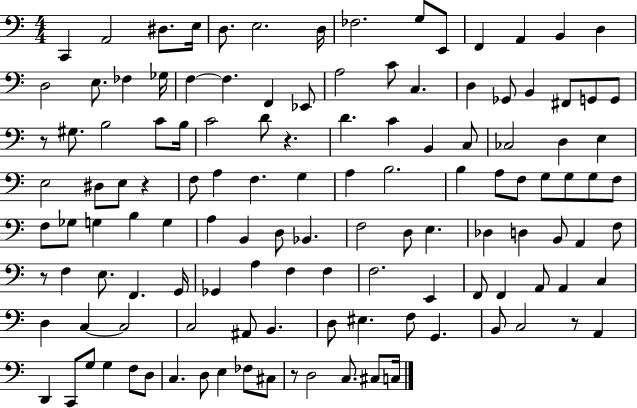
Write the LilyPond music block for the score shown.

{
  \clef bass
  \numericTimeSignature
  \time 4/4
  \key c \major
  c,4 a,2 dis8. e16 | d8. e2. d16 | fes2. g8 e,8 | f,4 a,4 b,4 d4 | \break d2 e8. fes4 ges16 | f4~ f4. f,4 ees,8 | a2 c'8 c4. | d4 ges,8 b,4 fis,8 g,8 g,8 | \break r8 gis8. b2 c'8 b16 | c'2 d'8 r4. | d'4. c'4 b,4 c8 | ces2 d4 e4 | \break e2 dis8 e8 r4 | f8 a4 f4. g4 | a4 b2. | b4 a8 f8 g8 g8 g8 f8 | \break f8 ges8 g4 b4 g4 | a4 b,4 d8 bes,4. | f2 d8 e4. | des4 d4 b,8 a,4 f8 | \break r8 f4 e8. f,4. g,16 | ges,4 a4 f4 f4 | f2. e,4 | f,8 f,4 a,8 a,4 c4 | \break d4 c4~ c2 | c2 ais,8 b,4. | d8 eis4. f8 g,4. | b,8 c2 r8 a,4 | \break d,4 c,8 g8 g4 f8 d8 | c4. d8 e4 fes8 cis8 | r8 d2 c8. cis8 c16 | \bar "|."
}